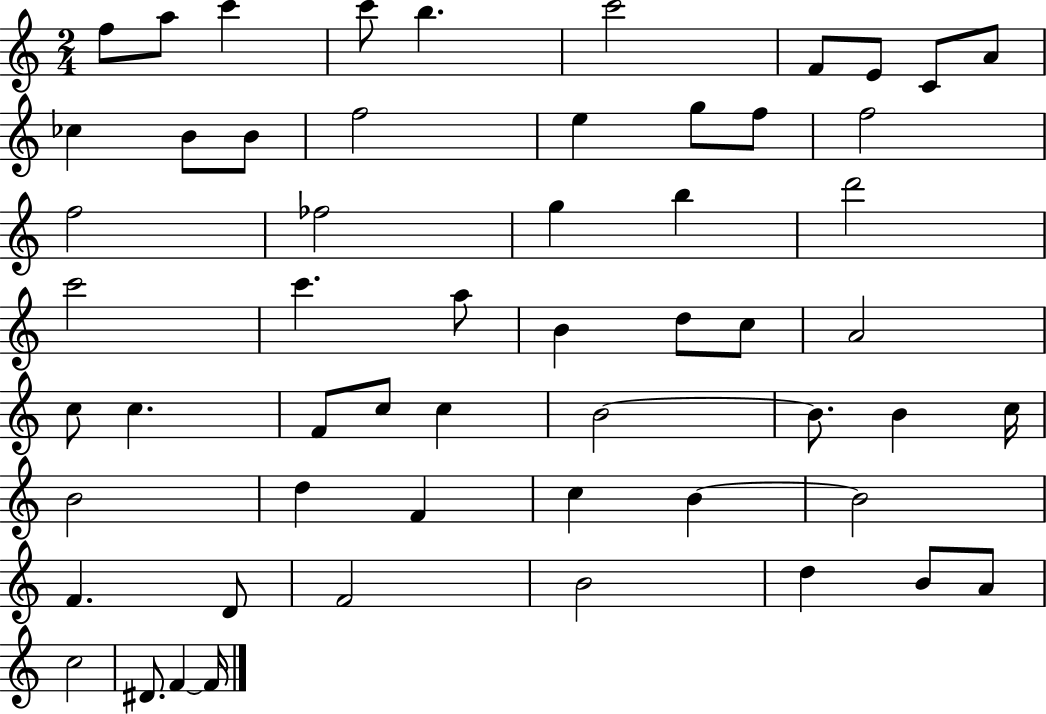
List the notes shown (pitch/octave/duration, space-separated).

F5/e A5/e C6/q C6/e B5/q. C6/h F4/e E4/e C4/e A4/e Cb5/q B4/e B4/e F5/h E5/q G5/e F5/e F5/h F5/h Fb5/h G5/q B5/q D6/h C6/h C6/q. A5/e B4/q D5/e C5/e A4/h C5/e C5/q. F4/e C5/e C5/q B4/h B4/e. B4/q C5/s B4/h D5/q F4/q C5/q B4/q B4/h F4/q. D4/e F4/h B4/h D5/q B4/e A4/e C5/h D#4/e. F4/q F4/s